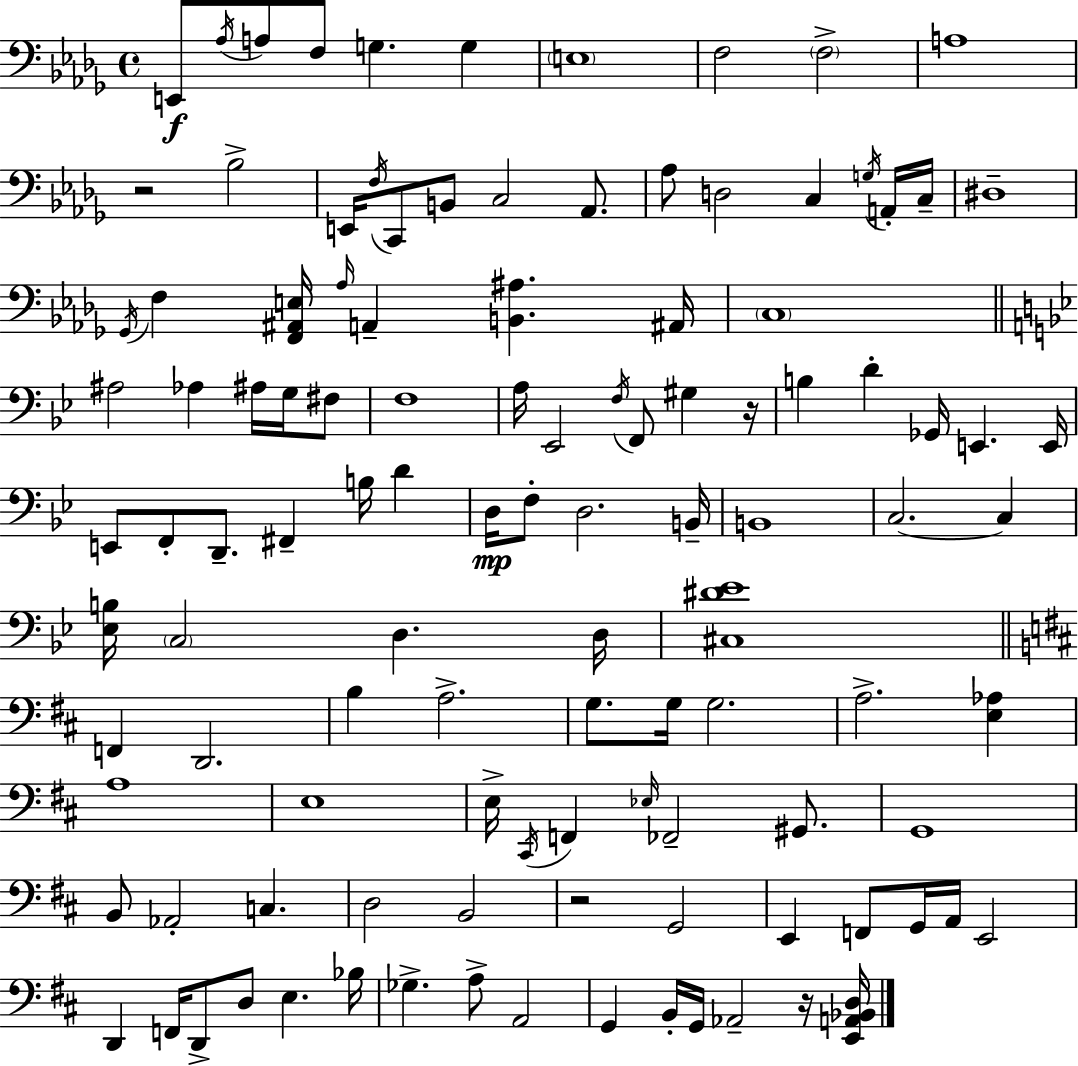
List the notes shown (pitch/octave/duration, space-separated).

E2/e {Ab3/s} A3/e F3/e G3/q. G3/q E3/w F3/h F3/h A3/w R/h Bb3/h E2/s {F3/s} C2/e B2/e C3/h Ab2/e. Ab3/e D3/h C3/q {G3/s} A2/s C3/s D#3/w {Gb2/s} F3/q [F2,A#2,E3]/s {Ab3/s} A2/q [B2,A#3]/q. A#2/s C3/w A#3/h Ab3/q A#3/s G3/s F#3/e F3/w A3/s Eb2/h {F3/s} F2/e G#3/q R/s B3/q D4/q Gb2/s E2/q. E2/s E2/e F2/e D2/e. F#2/q B3/s D4/q D3/s F3/e D3/h. B2/s B2/w C3/h. C3/q [Eb3,B3]/s C3/h D3/q. D3/s [C#3,D#4,Eb4]/w F2/q D2/h. B3/q A3/h. G3/e. G3/s G3/h. A3/h. [E3,Ab3]/q A3/w E3/w E3/s {C#2/s} F2/q {Eb3/s} Fb2/h G#2/e. G2/w B2/e Ab2/h C3/q. D3/h B2/h R/h G2/h E2/q F2/e G2/s A2/s E2/h D2/q F2/s D2/e D3/e E3/q. Bb3/s Gb3/q. A3/e A2/h G2/q B2/s G2/s Ab2/h R/s [E2,A2,Bb2,D3]/s